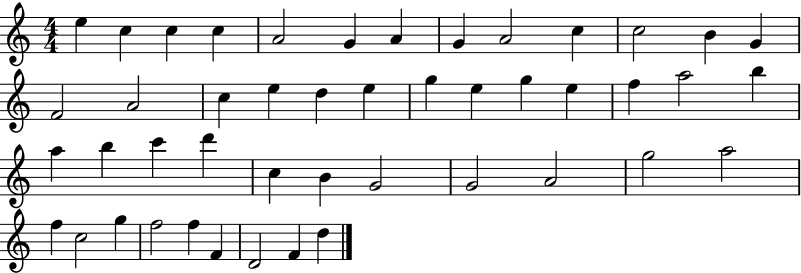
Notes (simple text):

E5/q C5/q C5/q C5/q A4/h G4/q A4/q G4/q A4/h C5/q C5/h B4/q G4/q F4/h A4/h C5/q E5/q D5/q E5/q G5/q E5/q G5/q E5/q F5/q A5/h B5/q A5/q B5/q C6/q D6/q C5/q B4/q G4/h G4/h A4/h G5/h A5/h F5/q C5/h G5/q F5/h F5/q F4/q D4/h F4/q D5/q